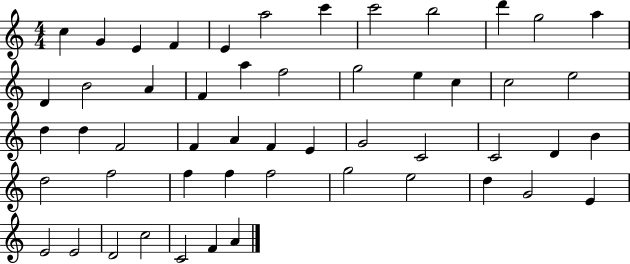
C5/q G4/q E4/q F4/q E4/q A5/h C6/q C6/h B5/h D6/q G5/h A5/q D4/q B4/h A4/q F4/q A5/q F5/h G5/h E5/q C5/q C5/h E5/h D5/q D5/q F4/h F4/q A4/q F4/q E4/q G4/h C4/h C4/h D4/q B4/q D5/h F5/h F5/q F5/q F5/h G5/h E5/h D5/q G4/h E4/q E4/h E4/h D4/h C5/h C4/h F4/q A4/q